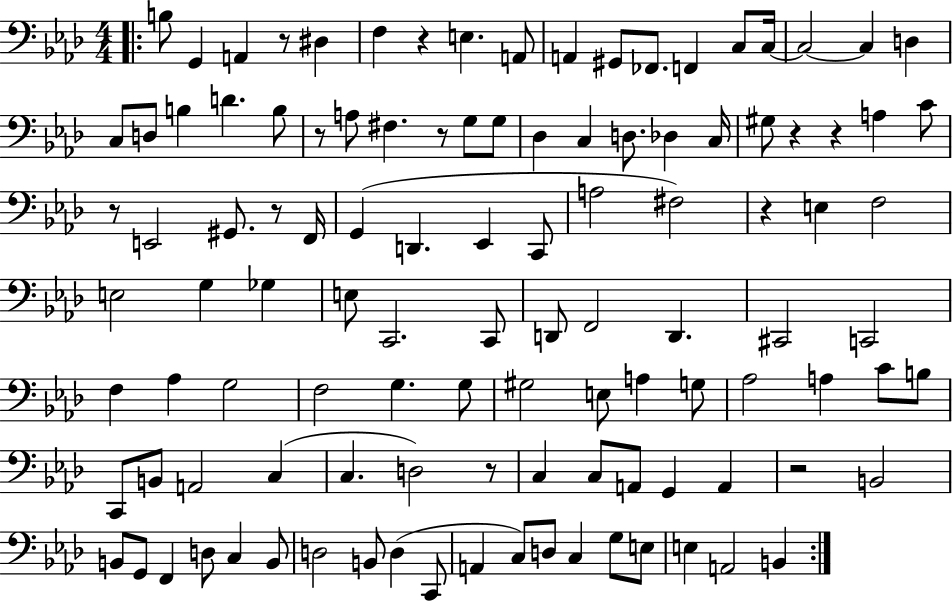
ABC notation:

X:1
T:
M:4/4
L:1/8
K:Ab clef=bass
|: =B, G,,2 =A,,2 z ^D,2 | F,2 z2 =E,3 =A,, | =A,,2 ^G,, _F,,3/2 =F,,2 C, C,/2- | C,4- C,2 =D,2 |
C, =D, =B,2 =D3 =B, | z =A, ^F,3 z G, G, | D,2 C,2 =D,3/2 _D,2 C,/2 | ^G, z2 z2 =A,2 C |
z =E,,4 ^G,,3/2 z F,,/2 | (G,,2 =D,,3 E,,2 C,, | =A,4 ^F,4) | z2 =E,2 F,4 |
=E,4 G,2 _G,2 | =E, C,,6 C,, | =D,, F,,4 =D,,3 | ^C,,4 =C,,4 |
F,2 A,2 G,4 | F,4 G,3 G, | ^G,4 =E, =A,2 =G, | A,4 =A,2 C =B, |
C,, =B,, =A,,4 (C,2 | C,3 =D,4) z | C,2 C, =A,, G,,2 =A,,2 | z4 =B,,4 |
=B,, G,, F,,2 =D, C,2 =B,, | =D,4 =B,, (=D,2 C,, | =A,,2 C,) =D, C,2 G, =E, | =E,2 =A,,4 =B,,2 :|